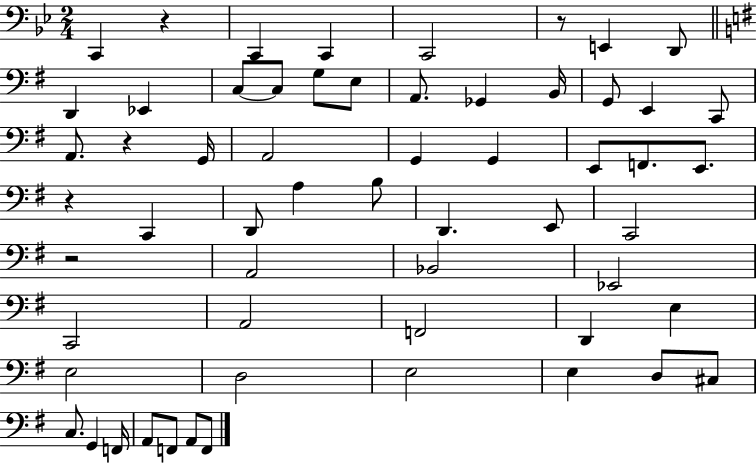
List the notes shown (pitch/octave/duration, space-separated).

C2/q R/q C2/q C2/q C2/h R/e E2/q D2/e D2/q Eb2/q C3/e C3/e G3/e E3/e A2/e. Gb2/q B2/s G2/e E2/q C2/e A2/e. R/q G2/s A2/h G2/q G2/q E2/e F2/e. E2/e. R/q C2/q D2/e A3/q B3/e D2/q. E2/e C2/h R/h A2/h Bb2/h Eb2/h C2/h A2/h F2/h D2/q E3/q E3/h D3/h E3/h E3/q D3/e C#3/e C3/e. G2/q F2/s A2/e F2/e A2/e F2/e